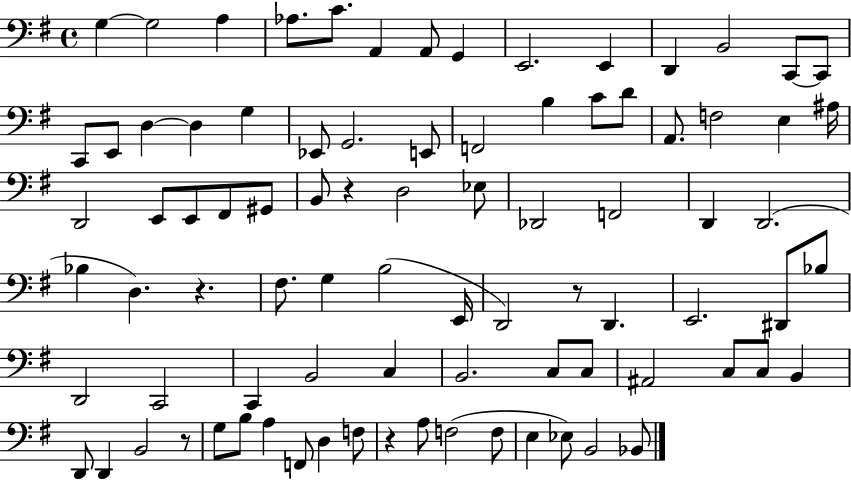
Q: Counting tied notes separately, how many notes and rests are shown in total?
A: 86